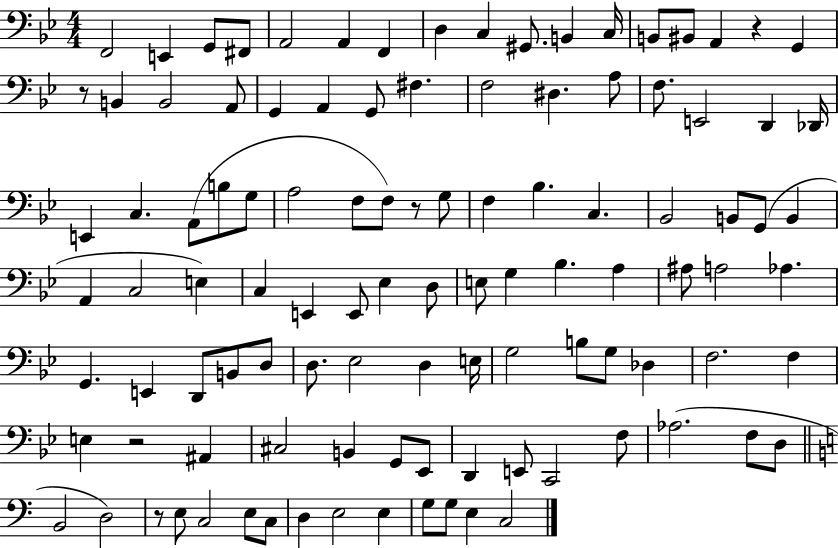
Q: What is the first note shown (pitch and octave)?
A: F2